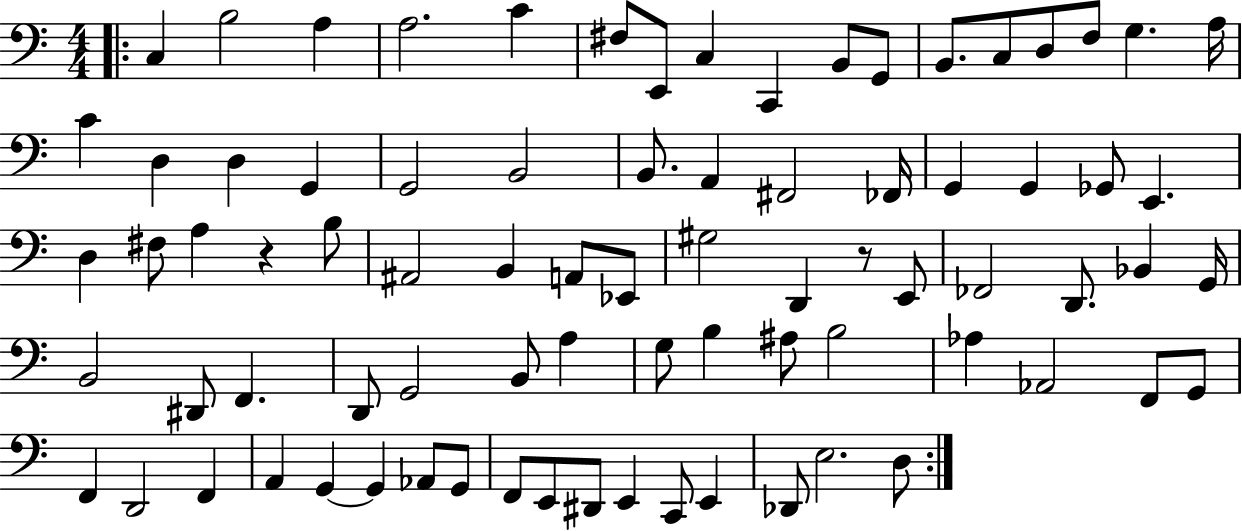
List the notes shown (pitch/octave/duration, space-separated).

C3/q B3/h A3/q A3/h. C4/q F#3/e E2/e C3/q C2/q B2/e G2/e B2/e. C3/e D3/e F3/e G3/q. A3/s C4/q D3/q D3/q G2/q G2/h B2/h B2/e. A2/q F#2/h Fb2/s G2/q G2/q Gb2/e E2/q. D3/q F#3/e A3/q R/q B3/e A#2/h B2/q A2/e Eb2/e G#3/h D2/q R/e E2/e Fb2/h D2/e. Bb2/q G2/s B2/h D#2/e F2/q. D2/e G2/h B2/e A3/q G3/e B3/q A#3/e B3/h Ab3/q Ab2/h F2/e G2/e F2/q D2/h F2/q A2/q G2/q G2/q Ab2/e G2/e F2/e E2/e D#2/e E2/q C2/e E2/q Db2/e E3/h. D3/e